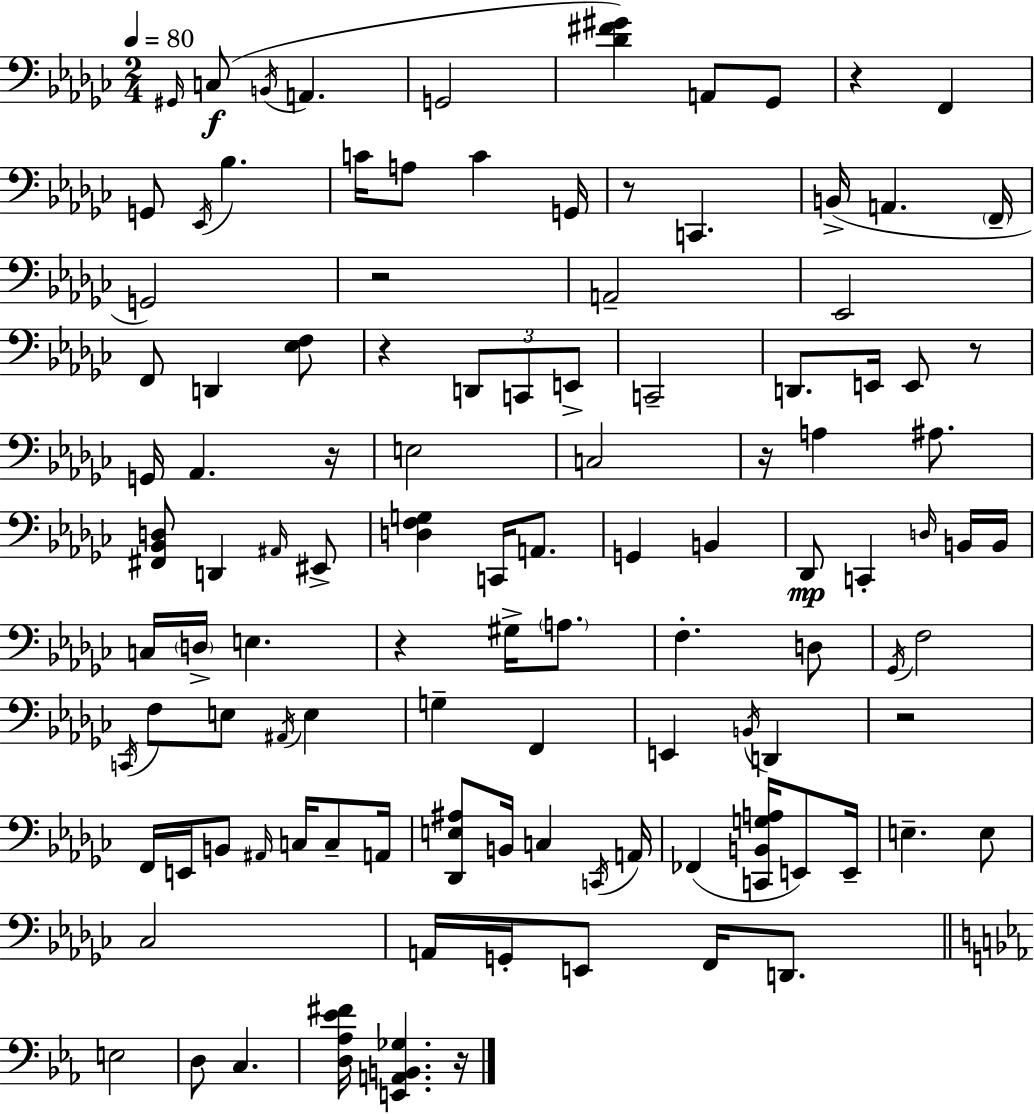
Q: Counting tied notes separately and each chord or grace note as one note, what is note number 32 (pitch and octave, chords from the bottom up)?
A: E2